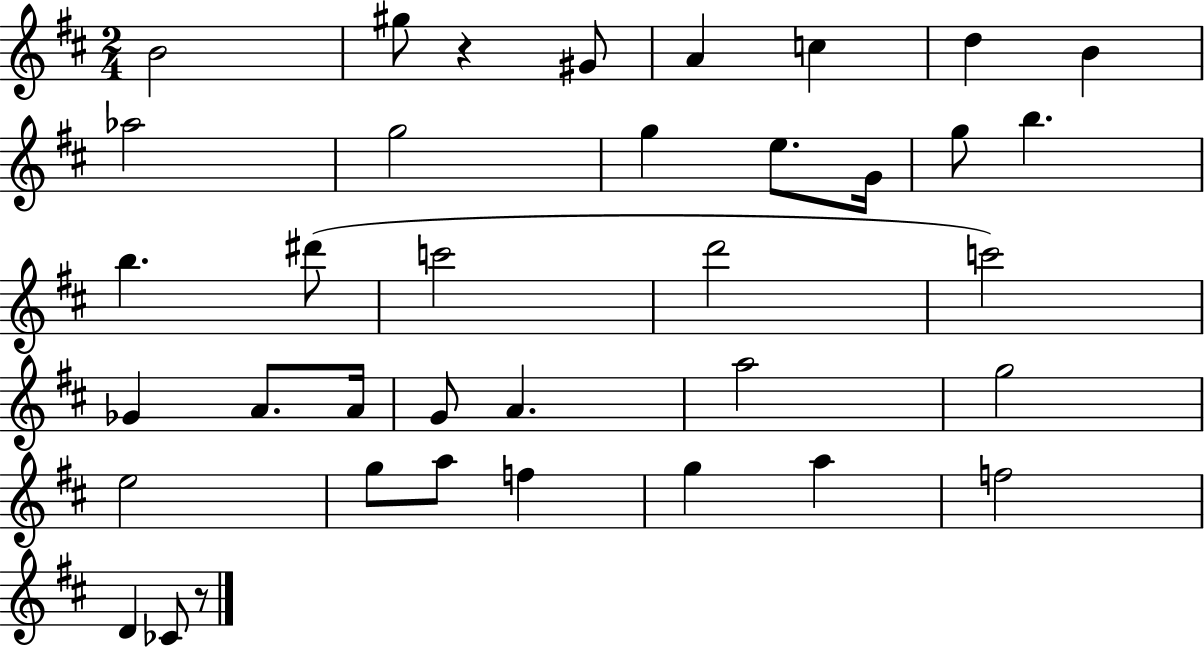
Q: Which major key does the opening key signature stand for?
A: D major